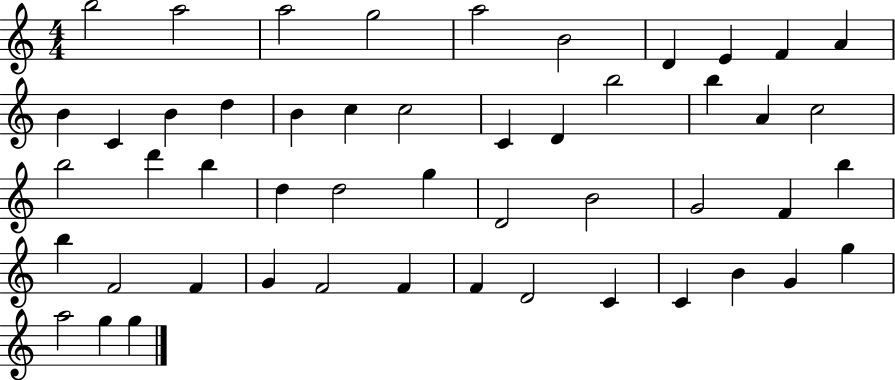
X:1
T:
M:4/4
L:1/8
K:C
b4 a4 | a4 g4 | a4 B4 | D2 E2 F2 A2 |
B2 C2 B2 d2 | B2 c2 c4 | C2 D2 b4 | b2 A2 c4 |
b4 d'2 b2 | d2 d4 g2 | D4 B4 | G4 F2 b2 |
b2 F4 F2 | G2 F4 F2 | F2 D4 C2 | C2 B2 G2 g2 |
a4 g2 g2 |]